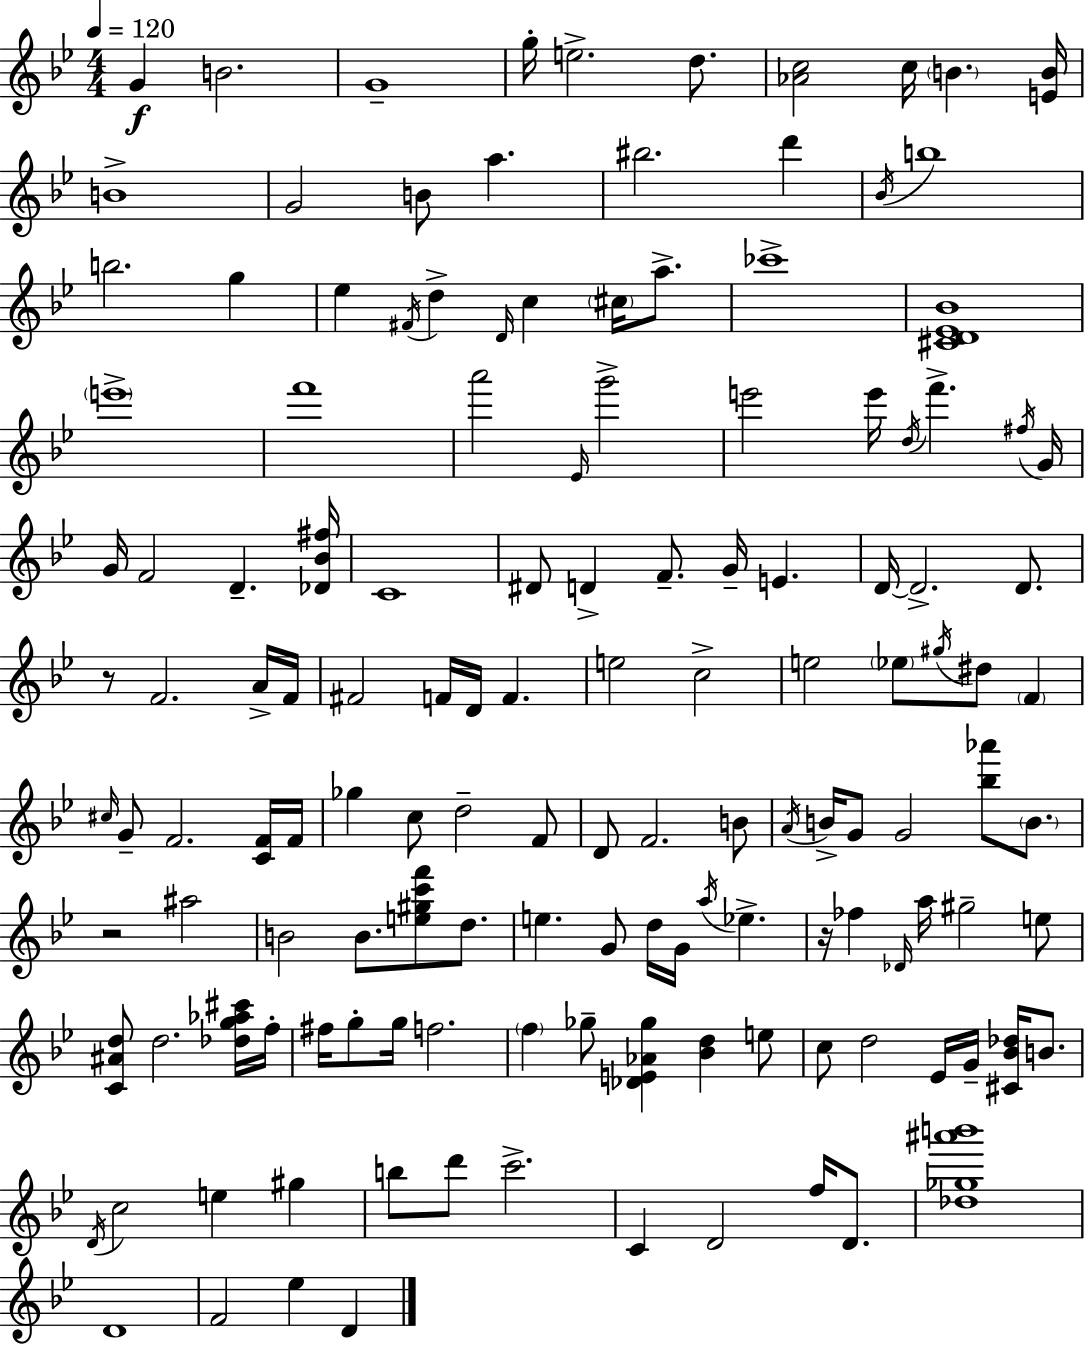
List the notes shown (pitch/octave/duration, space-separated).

G4/q B4/h. G4/w G5/s E5/h. D5/e. [Ab4,C5]/h C5/s B4/q. [E4,B4]/s B4/w G4/h B4/e A5/q. B#5/h. D6/q {Bb4/s} B5/w B5/h. G5/q Eb5/q {F#4/s} D5/q {D4/s} C5/q C#5/s A5/e. Cb6/w [C#4,D4,Eb4,Bb4]/w E6/w F6/w A6/h {Eb4/s} G6/h E6/h E6/s {D5/s} F6/q. {F#5/s} G4/s G4/s F4/h D4/q. [Db4,Bb4,F#5]/s C4/w D#4/e D4/q F4/e. G4/s E4/q. D4/s D4/h. D4/e. R/e F4/h. A4/s F4/s F#4/h F4/s D4/s F4/q. E5/h C5/h E5/h Eb5/e {G#5/s} D#5/e F4/q {C#5/s} G4/e F4/h. [C4,F4]/s F4/s Gb5/q C5/e D5/h F4/e D4/e F4/h. B4/e {A4/s} B4/s G4/e G4/h [Bb5,Ab6]/e B4/e. R/h A#5/h B4/h B4/e. [E5,G#5,C6,F6]/e D5/e. E5/q. G4/e D5/s G4/s {A5/s} Eb5/q. R/s Fb5/q {Db4/s} A5/s G#5/h E5/e [C4,A#4,D5]/e D5/h. [Db5,G5,Ab5,C#6]/s F5/s F#5/s G5/e G5/s F5/h. F5/q Gb5/e [Db4,E4,Ab4,Gb5]/q [Bb4,D5]/q E5/e C5/e D5/h Eb4/s G4/s [C#4,Bb4,Db5]/s B4/e. {D4/s} C5/h E5/q G#5/q B5/e D6/e C6/h. C4/q D4/h F5/s D4/e. [Db5,Gb5,A#6,B6]/w D4/w F4/h Eb5/q D4/q